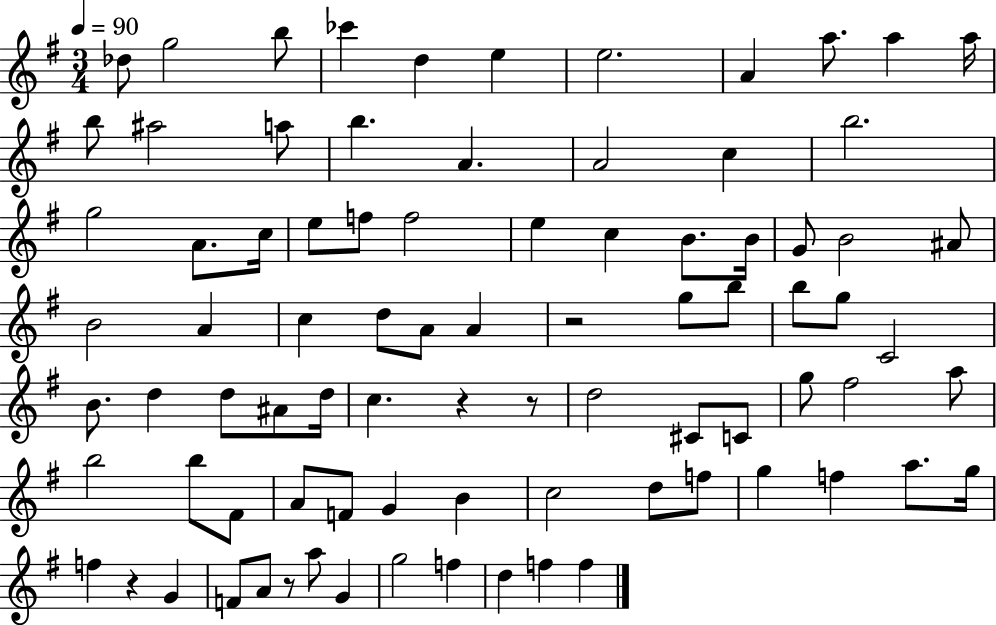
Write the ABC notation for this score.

X:1
T:
M:3/4
L:1/8
Q:1/4=90
K:G
_d g4 b | _c'2 d2 e2 | e6 | A2 a3/2 a2 a/2 |
b ^a4 =a | b3 A3 | A4 c2 | b6 |
g4 A3/2 c/2 | e =f =f4 | e2 c2 B3/2 B/2 | G B4 ^A |
B4 A2 | c2 d A A2 | z4 g b | b g C4 |
B3/2 d2 d ^A d/2 | c3 z2 z | d4 ^C =C | g f4 a |
b4 b F | A =F G2 B2 | c4 d =f | g2 =f2 a3/2 g/2 |
=f2 z2 G2 | =F A z a G2 | g4 =f2 | d2 =f2 =f2 |]